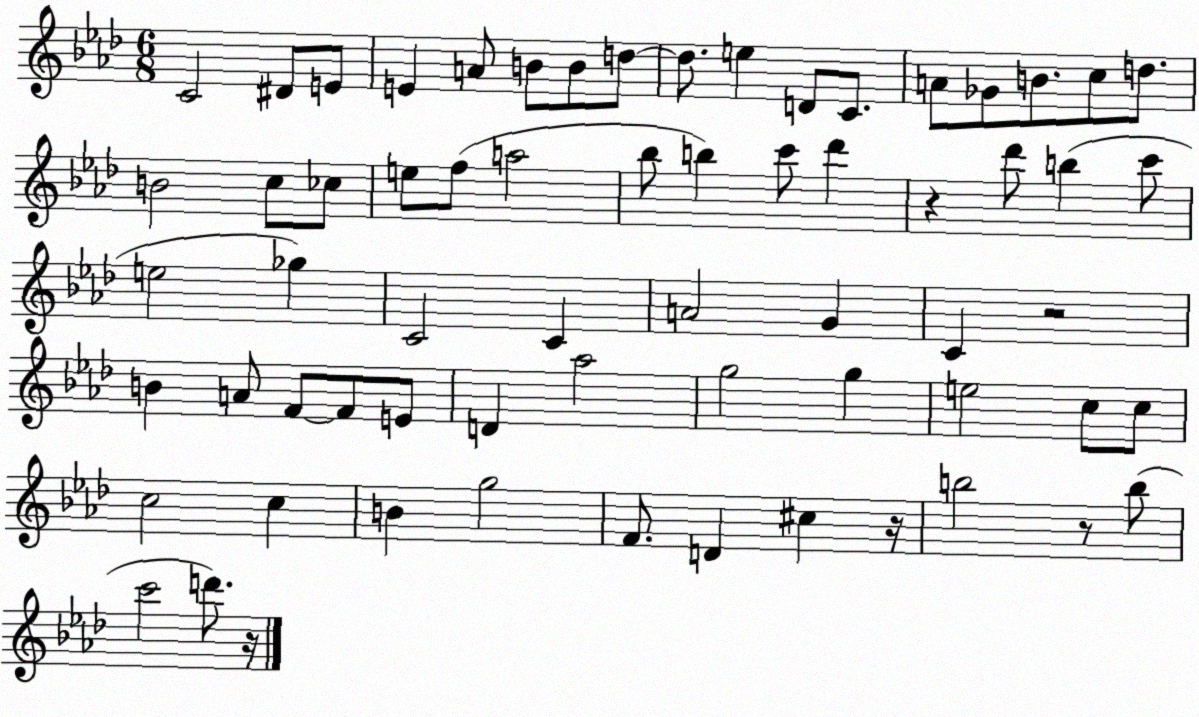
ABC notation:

X:1
T:
M:6/8
L:1/8
K:Ab
C4 ^D =E | =E2 =A =B =B =d- | =d3/2 =e2 =D C3/2 | =A _G =B3/2 c =d3/2 |
=B4 c _c | =e (f =a4 | b =b2) c' d'2 | z2 d' (=b2 c' |
=e4 _g2) | C4 C2 | =A4 G2 | C2 z4 |
=B2 =A F- F =E | =D2 a4 | g4 g2 | =e4 c c |
c4 c2 | =B2 g4 | F3/2 =D2 ^c2 z/2 | =b4 z (=b |
c'4 =d'3/2) z/2 |]